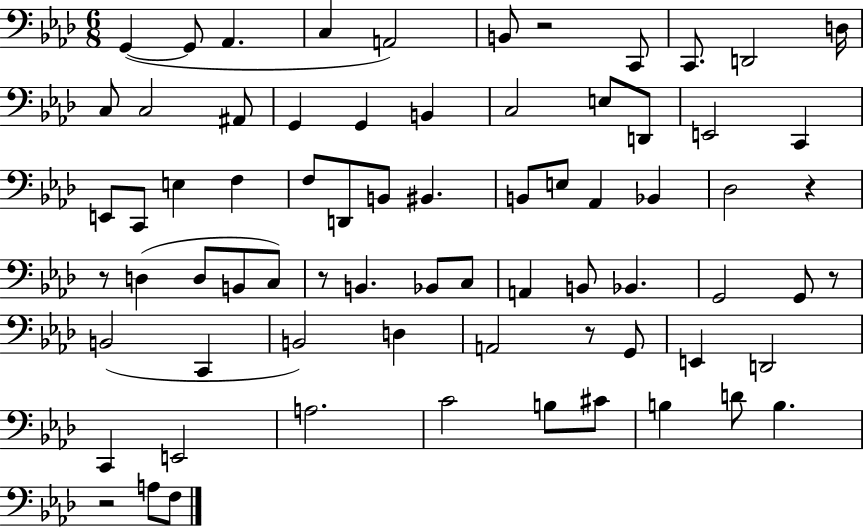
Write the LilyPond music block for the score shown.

{
  \clef bass
  \numericTimeSignature
  \time 6/8
  \key aes \major
  g,4~( g,8 aes,4. | c4 a,2) | b,8 r2 c,8 | c,8. d,2 d16 | \break c8 c2 ais,8 | g,4 g,4 b,4 | c2 e8 d,8 | e,2 c,4 | \break e,8 c,8 e4 f4 | f8 d,8 b,8 bis,4. | b,8 e8 aes,4 bes,4 | des2 r4 | \break r8 d4( d8 b,8 c8) | r8 b,4. bes,8 c8 | a,4 b,8 bes,4. | g,2 g,8 r8 | \break b,2( c,4 | b,2) d4 | a,2 r8 g,8 | e,4 d,2 | \break c,4 e,2 | a2. | c'2 b8 cis'8 | b4 d'8 b4. | \break r2 a8 f8 | \bar "|."
}